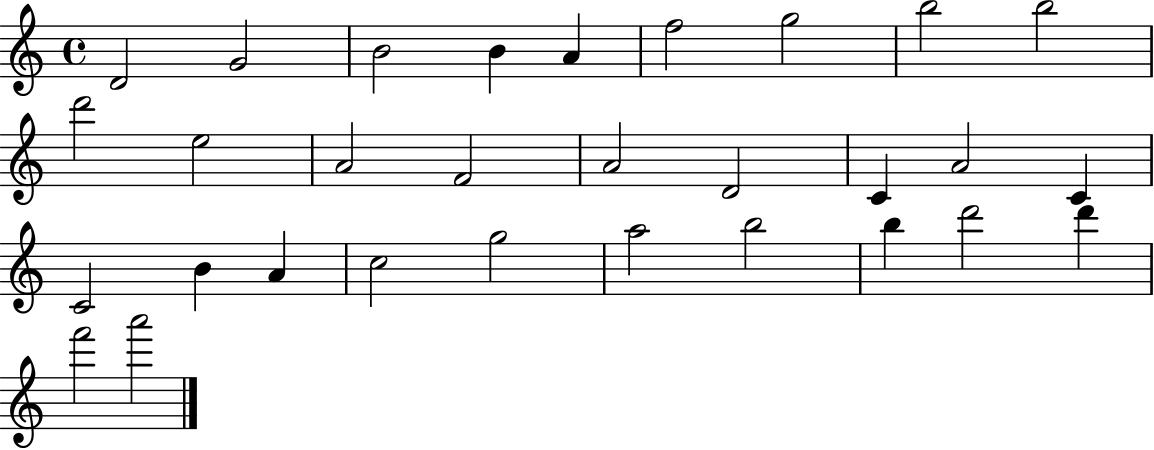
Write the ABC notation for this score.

X:1
T:
M:C
L:1/8
K:C
D4 G4 | B4 B2 A2 | f4 g4 | b4 b4 |
d'4 e4 | A4 F4 | A4 D4 | C2 A4 C2 |
C4 B2 A2 | c4 g4 | a4 b4 | b2 d'4 d'2 |
f'4 a'4 |]